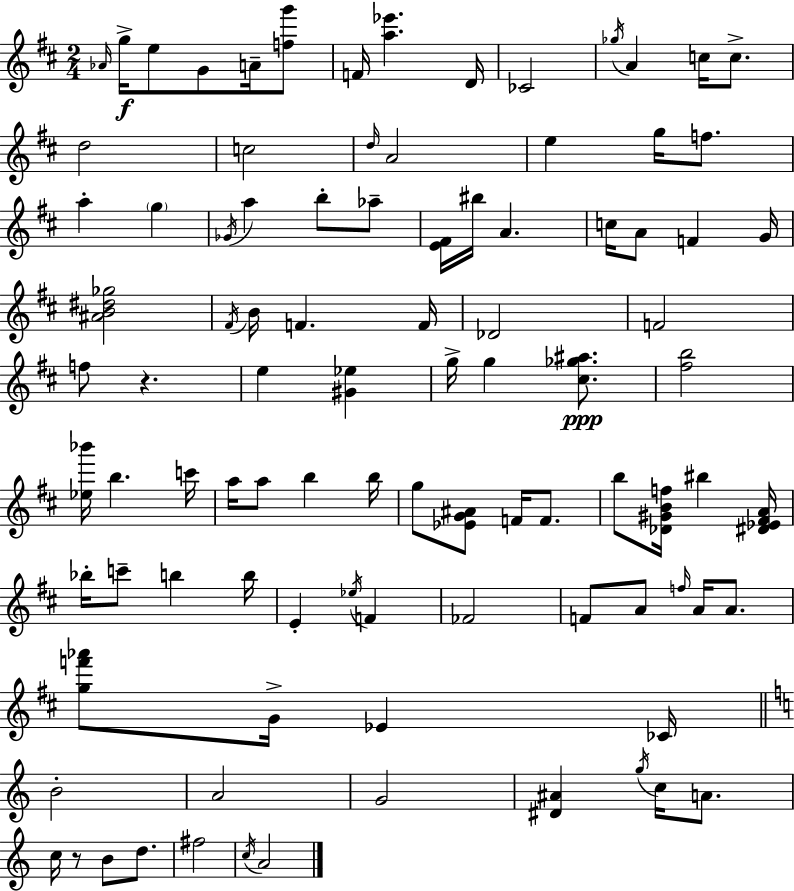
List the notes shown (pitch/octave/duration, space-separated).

{Ab4/s} G5/s E5/e G4/e A4/s [F5,G6]/e F4/s [A5,Eb6]/q. D4/s Cb4/h {Gb5/s} A4/q C5/s C5/e. D5/h C5/h {D5/s} A4/h E5/q G5/s F5/e. A5/q G5/q {Gb4/s} A5/q B5/e Ab5/e [E4,F#4]/s B#5/s A4/q. C5/s A4/e F4/q G4/s [A#4,B4,D#5,Gb5]/h {F#4/s} B4/s F4/q. F4/s Db4/h F4/h F5/e R/q. E5/q [G#4,Eb5]/q G5/s G5/q [C#5,Gb5,A#5]/e. [F#5,B5]/h [Eb5,Bb6]/s B5/q. C6/s A5/s A5/e B5/q B5/s G5/e [Eb4,G4,A#4]/e F4/s F4/e. B5/e [Db4,G#4,B4,F5]/s B#5/q [D#4,Eb4,F#4,A4]/s Bb5/s C6/e B5/q B5/s E4/q {Eb5/s} F4/q Fb4/h F4/e A4/e {F5/s} A4/s A4/e. [G5,F6,Ab6]/e G4/s Eb4/q Cb4/s B4/h A4/h G4/h [D#4,A#4]/q {G5/s} C5/s A4/e. C5/s R/e B4/e D5/e. F#5/h {C5/s} A4/h